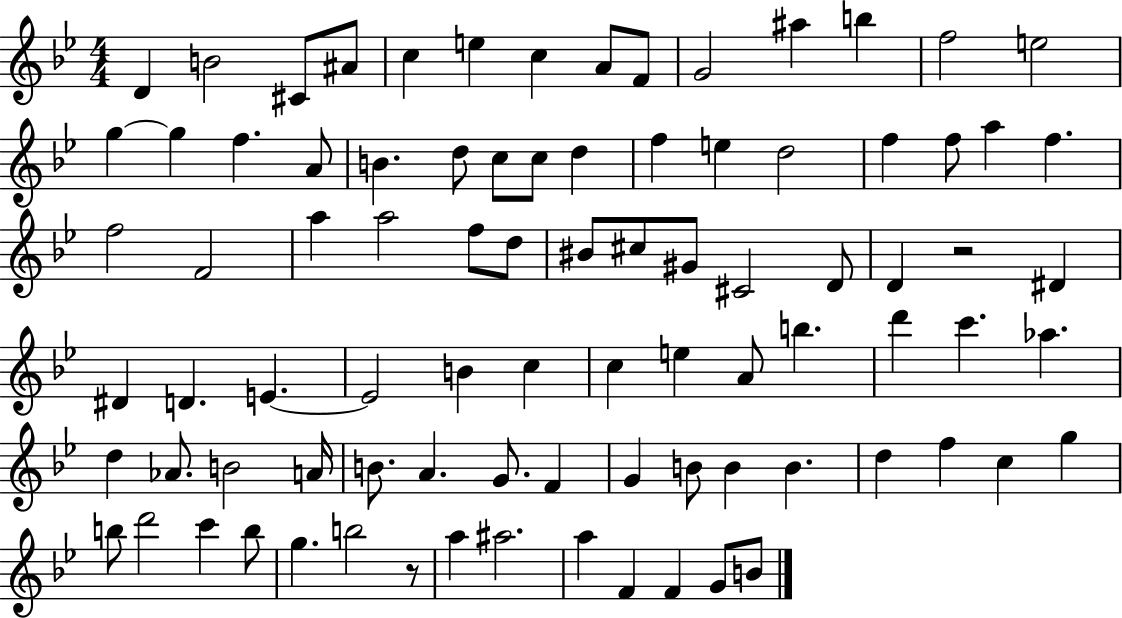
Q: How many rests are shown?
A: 2